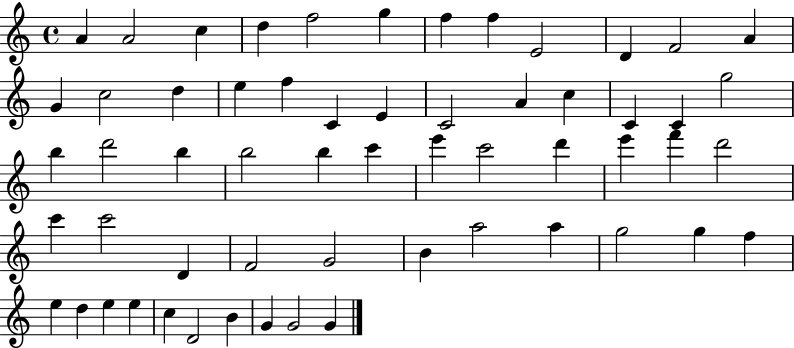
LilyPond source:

{
  \clef treble
  \time 4/4
  \defaultTimeSignature
  \key c \major
  a'4 a'2 c''4 | d''4 f''2 g''4 | f''4 f''4 e'2 | d'4 f'2 a'4 | \break g'4 c''2 d''4 | e''4 f''4 c'4 e'4 | c'2 a'4 c''4 | c'4 c'4 g''2 | \break b''4 d'''2 b''4 | b''2 b''4 c'''4 | e'''4 c'''2 d'''4 | e'''4 f'''4 d'''2 | \break c'''4 c'''2 d'4 | f'2 g'2 | b'4 a''2 a''4 | g''2 g''4 f''4 | \break e''4 d''4 e''4 e''4 | c''4 d'2 b'4 | g'4 g'2 g'4 | \bar "|."
}